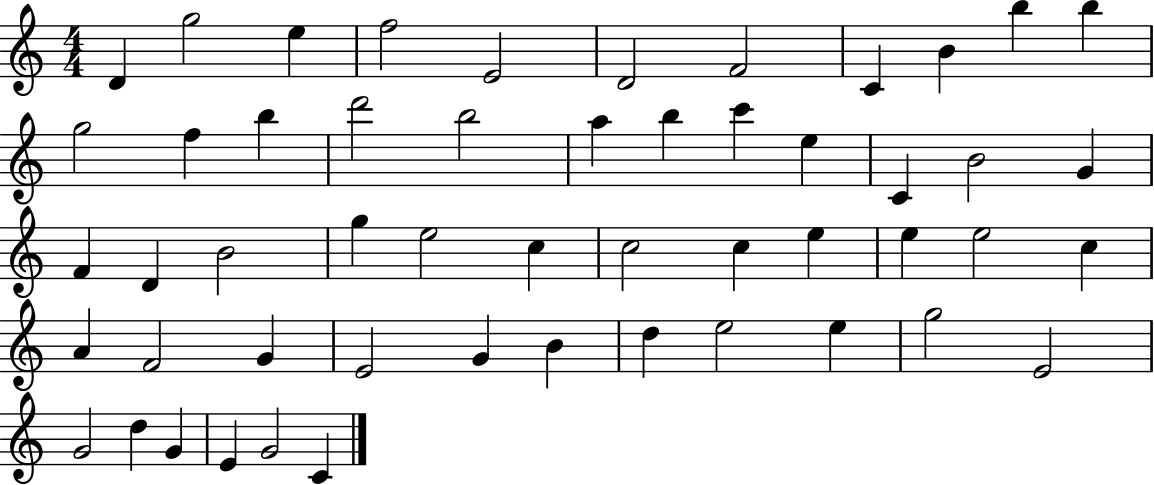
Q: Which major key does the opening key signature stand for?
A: C major